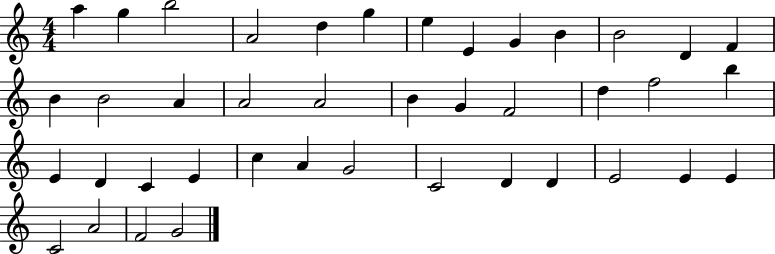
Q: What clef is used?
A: treble